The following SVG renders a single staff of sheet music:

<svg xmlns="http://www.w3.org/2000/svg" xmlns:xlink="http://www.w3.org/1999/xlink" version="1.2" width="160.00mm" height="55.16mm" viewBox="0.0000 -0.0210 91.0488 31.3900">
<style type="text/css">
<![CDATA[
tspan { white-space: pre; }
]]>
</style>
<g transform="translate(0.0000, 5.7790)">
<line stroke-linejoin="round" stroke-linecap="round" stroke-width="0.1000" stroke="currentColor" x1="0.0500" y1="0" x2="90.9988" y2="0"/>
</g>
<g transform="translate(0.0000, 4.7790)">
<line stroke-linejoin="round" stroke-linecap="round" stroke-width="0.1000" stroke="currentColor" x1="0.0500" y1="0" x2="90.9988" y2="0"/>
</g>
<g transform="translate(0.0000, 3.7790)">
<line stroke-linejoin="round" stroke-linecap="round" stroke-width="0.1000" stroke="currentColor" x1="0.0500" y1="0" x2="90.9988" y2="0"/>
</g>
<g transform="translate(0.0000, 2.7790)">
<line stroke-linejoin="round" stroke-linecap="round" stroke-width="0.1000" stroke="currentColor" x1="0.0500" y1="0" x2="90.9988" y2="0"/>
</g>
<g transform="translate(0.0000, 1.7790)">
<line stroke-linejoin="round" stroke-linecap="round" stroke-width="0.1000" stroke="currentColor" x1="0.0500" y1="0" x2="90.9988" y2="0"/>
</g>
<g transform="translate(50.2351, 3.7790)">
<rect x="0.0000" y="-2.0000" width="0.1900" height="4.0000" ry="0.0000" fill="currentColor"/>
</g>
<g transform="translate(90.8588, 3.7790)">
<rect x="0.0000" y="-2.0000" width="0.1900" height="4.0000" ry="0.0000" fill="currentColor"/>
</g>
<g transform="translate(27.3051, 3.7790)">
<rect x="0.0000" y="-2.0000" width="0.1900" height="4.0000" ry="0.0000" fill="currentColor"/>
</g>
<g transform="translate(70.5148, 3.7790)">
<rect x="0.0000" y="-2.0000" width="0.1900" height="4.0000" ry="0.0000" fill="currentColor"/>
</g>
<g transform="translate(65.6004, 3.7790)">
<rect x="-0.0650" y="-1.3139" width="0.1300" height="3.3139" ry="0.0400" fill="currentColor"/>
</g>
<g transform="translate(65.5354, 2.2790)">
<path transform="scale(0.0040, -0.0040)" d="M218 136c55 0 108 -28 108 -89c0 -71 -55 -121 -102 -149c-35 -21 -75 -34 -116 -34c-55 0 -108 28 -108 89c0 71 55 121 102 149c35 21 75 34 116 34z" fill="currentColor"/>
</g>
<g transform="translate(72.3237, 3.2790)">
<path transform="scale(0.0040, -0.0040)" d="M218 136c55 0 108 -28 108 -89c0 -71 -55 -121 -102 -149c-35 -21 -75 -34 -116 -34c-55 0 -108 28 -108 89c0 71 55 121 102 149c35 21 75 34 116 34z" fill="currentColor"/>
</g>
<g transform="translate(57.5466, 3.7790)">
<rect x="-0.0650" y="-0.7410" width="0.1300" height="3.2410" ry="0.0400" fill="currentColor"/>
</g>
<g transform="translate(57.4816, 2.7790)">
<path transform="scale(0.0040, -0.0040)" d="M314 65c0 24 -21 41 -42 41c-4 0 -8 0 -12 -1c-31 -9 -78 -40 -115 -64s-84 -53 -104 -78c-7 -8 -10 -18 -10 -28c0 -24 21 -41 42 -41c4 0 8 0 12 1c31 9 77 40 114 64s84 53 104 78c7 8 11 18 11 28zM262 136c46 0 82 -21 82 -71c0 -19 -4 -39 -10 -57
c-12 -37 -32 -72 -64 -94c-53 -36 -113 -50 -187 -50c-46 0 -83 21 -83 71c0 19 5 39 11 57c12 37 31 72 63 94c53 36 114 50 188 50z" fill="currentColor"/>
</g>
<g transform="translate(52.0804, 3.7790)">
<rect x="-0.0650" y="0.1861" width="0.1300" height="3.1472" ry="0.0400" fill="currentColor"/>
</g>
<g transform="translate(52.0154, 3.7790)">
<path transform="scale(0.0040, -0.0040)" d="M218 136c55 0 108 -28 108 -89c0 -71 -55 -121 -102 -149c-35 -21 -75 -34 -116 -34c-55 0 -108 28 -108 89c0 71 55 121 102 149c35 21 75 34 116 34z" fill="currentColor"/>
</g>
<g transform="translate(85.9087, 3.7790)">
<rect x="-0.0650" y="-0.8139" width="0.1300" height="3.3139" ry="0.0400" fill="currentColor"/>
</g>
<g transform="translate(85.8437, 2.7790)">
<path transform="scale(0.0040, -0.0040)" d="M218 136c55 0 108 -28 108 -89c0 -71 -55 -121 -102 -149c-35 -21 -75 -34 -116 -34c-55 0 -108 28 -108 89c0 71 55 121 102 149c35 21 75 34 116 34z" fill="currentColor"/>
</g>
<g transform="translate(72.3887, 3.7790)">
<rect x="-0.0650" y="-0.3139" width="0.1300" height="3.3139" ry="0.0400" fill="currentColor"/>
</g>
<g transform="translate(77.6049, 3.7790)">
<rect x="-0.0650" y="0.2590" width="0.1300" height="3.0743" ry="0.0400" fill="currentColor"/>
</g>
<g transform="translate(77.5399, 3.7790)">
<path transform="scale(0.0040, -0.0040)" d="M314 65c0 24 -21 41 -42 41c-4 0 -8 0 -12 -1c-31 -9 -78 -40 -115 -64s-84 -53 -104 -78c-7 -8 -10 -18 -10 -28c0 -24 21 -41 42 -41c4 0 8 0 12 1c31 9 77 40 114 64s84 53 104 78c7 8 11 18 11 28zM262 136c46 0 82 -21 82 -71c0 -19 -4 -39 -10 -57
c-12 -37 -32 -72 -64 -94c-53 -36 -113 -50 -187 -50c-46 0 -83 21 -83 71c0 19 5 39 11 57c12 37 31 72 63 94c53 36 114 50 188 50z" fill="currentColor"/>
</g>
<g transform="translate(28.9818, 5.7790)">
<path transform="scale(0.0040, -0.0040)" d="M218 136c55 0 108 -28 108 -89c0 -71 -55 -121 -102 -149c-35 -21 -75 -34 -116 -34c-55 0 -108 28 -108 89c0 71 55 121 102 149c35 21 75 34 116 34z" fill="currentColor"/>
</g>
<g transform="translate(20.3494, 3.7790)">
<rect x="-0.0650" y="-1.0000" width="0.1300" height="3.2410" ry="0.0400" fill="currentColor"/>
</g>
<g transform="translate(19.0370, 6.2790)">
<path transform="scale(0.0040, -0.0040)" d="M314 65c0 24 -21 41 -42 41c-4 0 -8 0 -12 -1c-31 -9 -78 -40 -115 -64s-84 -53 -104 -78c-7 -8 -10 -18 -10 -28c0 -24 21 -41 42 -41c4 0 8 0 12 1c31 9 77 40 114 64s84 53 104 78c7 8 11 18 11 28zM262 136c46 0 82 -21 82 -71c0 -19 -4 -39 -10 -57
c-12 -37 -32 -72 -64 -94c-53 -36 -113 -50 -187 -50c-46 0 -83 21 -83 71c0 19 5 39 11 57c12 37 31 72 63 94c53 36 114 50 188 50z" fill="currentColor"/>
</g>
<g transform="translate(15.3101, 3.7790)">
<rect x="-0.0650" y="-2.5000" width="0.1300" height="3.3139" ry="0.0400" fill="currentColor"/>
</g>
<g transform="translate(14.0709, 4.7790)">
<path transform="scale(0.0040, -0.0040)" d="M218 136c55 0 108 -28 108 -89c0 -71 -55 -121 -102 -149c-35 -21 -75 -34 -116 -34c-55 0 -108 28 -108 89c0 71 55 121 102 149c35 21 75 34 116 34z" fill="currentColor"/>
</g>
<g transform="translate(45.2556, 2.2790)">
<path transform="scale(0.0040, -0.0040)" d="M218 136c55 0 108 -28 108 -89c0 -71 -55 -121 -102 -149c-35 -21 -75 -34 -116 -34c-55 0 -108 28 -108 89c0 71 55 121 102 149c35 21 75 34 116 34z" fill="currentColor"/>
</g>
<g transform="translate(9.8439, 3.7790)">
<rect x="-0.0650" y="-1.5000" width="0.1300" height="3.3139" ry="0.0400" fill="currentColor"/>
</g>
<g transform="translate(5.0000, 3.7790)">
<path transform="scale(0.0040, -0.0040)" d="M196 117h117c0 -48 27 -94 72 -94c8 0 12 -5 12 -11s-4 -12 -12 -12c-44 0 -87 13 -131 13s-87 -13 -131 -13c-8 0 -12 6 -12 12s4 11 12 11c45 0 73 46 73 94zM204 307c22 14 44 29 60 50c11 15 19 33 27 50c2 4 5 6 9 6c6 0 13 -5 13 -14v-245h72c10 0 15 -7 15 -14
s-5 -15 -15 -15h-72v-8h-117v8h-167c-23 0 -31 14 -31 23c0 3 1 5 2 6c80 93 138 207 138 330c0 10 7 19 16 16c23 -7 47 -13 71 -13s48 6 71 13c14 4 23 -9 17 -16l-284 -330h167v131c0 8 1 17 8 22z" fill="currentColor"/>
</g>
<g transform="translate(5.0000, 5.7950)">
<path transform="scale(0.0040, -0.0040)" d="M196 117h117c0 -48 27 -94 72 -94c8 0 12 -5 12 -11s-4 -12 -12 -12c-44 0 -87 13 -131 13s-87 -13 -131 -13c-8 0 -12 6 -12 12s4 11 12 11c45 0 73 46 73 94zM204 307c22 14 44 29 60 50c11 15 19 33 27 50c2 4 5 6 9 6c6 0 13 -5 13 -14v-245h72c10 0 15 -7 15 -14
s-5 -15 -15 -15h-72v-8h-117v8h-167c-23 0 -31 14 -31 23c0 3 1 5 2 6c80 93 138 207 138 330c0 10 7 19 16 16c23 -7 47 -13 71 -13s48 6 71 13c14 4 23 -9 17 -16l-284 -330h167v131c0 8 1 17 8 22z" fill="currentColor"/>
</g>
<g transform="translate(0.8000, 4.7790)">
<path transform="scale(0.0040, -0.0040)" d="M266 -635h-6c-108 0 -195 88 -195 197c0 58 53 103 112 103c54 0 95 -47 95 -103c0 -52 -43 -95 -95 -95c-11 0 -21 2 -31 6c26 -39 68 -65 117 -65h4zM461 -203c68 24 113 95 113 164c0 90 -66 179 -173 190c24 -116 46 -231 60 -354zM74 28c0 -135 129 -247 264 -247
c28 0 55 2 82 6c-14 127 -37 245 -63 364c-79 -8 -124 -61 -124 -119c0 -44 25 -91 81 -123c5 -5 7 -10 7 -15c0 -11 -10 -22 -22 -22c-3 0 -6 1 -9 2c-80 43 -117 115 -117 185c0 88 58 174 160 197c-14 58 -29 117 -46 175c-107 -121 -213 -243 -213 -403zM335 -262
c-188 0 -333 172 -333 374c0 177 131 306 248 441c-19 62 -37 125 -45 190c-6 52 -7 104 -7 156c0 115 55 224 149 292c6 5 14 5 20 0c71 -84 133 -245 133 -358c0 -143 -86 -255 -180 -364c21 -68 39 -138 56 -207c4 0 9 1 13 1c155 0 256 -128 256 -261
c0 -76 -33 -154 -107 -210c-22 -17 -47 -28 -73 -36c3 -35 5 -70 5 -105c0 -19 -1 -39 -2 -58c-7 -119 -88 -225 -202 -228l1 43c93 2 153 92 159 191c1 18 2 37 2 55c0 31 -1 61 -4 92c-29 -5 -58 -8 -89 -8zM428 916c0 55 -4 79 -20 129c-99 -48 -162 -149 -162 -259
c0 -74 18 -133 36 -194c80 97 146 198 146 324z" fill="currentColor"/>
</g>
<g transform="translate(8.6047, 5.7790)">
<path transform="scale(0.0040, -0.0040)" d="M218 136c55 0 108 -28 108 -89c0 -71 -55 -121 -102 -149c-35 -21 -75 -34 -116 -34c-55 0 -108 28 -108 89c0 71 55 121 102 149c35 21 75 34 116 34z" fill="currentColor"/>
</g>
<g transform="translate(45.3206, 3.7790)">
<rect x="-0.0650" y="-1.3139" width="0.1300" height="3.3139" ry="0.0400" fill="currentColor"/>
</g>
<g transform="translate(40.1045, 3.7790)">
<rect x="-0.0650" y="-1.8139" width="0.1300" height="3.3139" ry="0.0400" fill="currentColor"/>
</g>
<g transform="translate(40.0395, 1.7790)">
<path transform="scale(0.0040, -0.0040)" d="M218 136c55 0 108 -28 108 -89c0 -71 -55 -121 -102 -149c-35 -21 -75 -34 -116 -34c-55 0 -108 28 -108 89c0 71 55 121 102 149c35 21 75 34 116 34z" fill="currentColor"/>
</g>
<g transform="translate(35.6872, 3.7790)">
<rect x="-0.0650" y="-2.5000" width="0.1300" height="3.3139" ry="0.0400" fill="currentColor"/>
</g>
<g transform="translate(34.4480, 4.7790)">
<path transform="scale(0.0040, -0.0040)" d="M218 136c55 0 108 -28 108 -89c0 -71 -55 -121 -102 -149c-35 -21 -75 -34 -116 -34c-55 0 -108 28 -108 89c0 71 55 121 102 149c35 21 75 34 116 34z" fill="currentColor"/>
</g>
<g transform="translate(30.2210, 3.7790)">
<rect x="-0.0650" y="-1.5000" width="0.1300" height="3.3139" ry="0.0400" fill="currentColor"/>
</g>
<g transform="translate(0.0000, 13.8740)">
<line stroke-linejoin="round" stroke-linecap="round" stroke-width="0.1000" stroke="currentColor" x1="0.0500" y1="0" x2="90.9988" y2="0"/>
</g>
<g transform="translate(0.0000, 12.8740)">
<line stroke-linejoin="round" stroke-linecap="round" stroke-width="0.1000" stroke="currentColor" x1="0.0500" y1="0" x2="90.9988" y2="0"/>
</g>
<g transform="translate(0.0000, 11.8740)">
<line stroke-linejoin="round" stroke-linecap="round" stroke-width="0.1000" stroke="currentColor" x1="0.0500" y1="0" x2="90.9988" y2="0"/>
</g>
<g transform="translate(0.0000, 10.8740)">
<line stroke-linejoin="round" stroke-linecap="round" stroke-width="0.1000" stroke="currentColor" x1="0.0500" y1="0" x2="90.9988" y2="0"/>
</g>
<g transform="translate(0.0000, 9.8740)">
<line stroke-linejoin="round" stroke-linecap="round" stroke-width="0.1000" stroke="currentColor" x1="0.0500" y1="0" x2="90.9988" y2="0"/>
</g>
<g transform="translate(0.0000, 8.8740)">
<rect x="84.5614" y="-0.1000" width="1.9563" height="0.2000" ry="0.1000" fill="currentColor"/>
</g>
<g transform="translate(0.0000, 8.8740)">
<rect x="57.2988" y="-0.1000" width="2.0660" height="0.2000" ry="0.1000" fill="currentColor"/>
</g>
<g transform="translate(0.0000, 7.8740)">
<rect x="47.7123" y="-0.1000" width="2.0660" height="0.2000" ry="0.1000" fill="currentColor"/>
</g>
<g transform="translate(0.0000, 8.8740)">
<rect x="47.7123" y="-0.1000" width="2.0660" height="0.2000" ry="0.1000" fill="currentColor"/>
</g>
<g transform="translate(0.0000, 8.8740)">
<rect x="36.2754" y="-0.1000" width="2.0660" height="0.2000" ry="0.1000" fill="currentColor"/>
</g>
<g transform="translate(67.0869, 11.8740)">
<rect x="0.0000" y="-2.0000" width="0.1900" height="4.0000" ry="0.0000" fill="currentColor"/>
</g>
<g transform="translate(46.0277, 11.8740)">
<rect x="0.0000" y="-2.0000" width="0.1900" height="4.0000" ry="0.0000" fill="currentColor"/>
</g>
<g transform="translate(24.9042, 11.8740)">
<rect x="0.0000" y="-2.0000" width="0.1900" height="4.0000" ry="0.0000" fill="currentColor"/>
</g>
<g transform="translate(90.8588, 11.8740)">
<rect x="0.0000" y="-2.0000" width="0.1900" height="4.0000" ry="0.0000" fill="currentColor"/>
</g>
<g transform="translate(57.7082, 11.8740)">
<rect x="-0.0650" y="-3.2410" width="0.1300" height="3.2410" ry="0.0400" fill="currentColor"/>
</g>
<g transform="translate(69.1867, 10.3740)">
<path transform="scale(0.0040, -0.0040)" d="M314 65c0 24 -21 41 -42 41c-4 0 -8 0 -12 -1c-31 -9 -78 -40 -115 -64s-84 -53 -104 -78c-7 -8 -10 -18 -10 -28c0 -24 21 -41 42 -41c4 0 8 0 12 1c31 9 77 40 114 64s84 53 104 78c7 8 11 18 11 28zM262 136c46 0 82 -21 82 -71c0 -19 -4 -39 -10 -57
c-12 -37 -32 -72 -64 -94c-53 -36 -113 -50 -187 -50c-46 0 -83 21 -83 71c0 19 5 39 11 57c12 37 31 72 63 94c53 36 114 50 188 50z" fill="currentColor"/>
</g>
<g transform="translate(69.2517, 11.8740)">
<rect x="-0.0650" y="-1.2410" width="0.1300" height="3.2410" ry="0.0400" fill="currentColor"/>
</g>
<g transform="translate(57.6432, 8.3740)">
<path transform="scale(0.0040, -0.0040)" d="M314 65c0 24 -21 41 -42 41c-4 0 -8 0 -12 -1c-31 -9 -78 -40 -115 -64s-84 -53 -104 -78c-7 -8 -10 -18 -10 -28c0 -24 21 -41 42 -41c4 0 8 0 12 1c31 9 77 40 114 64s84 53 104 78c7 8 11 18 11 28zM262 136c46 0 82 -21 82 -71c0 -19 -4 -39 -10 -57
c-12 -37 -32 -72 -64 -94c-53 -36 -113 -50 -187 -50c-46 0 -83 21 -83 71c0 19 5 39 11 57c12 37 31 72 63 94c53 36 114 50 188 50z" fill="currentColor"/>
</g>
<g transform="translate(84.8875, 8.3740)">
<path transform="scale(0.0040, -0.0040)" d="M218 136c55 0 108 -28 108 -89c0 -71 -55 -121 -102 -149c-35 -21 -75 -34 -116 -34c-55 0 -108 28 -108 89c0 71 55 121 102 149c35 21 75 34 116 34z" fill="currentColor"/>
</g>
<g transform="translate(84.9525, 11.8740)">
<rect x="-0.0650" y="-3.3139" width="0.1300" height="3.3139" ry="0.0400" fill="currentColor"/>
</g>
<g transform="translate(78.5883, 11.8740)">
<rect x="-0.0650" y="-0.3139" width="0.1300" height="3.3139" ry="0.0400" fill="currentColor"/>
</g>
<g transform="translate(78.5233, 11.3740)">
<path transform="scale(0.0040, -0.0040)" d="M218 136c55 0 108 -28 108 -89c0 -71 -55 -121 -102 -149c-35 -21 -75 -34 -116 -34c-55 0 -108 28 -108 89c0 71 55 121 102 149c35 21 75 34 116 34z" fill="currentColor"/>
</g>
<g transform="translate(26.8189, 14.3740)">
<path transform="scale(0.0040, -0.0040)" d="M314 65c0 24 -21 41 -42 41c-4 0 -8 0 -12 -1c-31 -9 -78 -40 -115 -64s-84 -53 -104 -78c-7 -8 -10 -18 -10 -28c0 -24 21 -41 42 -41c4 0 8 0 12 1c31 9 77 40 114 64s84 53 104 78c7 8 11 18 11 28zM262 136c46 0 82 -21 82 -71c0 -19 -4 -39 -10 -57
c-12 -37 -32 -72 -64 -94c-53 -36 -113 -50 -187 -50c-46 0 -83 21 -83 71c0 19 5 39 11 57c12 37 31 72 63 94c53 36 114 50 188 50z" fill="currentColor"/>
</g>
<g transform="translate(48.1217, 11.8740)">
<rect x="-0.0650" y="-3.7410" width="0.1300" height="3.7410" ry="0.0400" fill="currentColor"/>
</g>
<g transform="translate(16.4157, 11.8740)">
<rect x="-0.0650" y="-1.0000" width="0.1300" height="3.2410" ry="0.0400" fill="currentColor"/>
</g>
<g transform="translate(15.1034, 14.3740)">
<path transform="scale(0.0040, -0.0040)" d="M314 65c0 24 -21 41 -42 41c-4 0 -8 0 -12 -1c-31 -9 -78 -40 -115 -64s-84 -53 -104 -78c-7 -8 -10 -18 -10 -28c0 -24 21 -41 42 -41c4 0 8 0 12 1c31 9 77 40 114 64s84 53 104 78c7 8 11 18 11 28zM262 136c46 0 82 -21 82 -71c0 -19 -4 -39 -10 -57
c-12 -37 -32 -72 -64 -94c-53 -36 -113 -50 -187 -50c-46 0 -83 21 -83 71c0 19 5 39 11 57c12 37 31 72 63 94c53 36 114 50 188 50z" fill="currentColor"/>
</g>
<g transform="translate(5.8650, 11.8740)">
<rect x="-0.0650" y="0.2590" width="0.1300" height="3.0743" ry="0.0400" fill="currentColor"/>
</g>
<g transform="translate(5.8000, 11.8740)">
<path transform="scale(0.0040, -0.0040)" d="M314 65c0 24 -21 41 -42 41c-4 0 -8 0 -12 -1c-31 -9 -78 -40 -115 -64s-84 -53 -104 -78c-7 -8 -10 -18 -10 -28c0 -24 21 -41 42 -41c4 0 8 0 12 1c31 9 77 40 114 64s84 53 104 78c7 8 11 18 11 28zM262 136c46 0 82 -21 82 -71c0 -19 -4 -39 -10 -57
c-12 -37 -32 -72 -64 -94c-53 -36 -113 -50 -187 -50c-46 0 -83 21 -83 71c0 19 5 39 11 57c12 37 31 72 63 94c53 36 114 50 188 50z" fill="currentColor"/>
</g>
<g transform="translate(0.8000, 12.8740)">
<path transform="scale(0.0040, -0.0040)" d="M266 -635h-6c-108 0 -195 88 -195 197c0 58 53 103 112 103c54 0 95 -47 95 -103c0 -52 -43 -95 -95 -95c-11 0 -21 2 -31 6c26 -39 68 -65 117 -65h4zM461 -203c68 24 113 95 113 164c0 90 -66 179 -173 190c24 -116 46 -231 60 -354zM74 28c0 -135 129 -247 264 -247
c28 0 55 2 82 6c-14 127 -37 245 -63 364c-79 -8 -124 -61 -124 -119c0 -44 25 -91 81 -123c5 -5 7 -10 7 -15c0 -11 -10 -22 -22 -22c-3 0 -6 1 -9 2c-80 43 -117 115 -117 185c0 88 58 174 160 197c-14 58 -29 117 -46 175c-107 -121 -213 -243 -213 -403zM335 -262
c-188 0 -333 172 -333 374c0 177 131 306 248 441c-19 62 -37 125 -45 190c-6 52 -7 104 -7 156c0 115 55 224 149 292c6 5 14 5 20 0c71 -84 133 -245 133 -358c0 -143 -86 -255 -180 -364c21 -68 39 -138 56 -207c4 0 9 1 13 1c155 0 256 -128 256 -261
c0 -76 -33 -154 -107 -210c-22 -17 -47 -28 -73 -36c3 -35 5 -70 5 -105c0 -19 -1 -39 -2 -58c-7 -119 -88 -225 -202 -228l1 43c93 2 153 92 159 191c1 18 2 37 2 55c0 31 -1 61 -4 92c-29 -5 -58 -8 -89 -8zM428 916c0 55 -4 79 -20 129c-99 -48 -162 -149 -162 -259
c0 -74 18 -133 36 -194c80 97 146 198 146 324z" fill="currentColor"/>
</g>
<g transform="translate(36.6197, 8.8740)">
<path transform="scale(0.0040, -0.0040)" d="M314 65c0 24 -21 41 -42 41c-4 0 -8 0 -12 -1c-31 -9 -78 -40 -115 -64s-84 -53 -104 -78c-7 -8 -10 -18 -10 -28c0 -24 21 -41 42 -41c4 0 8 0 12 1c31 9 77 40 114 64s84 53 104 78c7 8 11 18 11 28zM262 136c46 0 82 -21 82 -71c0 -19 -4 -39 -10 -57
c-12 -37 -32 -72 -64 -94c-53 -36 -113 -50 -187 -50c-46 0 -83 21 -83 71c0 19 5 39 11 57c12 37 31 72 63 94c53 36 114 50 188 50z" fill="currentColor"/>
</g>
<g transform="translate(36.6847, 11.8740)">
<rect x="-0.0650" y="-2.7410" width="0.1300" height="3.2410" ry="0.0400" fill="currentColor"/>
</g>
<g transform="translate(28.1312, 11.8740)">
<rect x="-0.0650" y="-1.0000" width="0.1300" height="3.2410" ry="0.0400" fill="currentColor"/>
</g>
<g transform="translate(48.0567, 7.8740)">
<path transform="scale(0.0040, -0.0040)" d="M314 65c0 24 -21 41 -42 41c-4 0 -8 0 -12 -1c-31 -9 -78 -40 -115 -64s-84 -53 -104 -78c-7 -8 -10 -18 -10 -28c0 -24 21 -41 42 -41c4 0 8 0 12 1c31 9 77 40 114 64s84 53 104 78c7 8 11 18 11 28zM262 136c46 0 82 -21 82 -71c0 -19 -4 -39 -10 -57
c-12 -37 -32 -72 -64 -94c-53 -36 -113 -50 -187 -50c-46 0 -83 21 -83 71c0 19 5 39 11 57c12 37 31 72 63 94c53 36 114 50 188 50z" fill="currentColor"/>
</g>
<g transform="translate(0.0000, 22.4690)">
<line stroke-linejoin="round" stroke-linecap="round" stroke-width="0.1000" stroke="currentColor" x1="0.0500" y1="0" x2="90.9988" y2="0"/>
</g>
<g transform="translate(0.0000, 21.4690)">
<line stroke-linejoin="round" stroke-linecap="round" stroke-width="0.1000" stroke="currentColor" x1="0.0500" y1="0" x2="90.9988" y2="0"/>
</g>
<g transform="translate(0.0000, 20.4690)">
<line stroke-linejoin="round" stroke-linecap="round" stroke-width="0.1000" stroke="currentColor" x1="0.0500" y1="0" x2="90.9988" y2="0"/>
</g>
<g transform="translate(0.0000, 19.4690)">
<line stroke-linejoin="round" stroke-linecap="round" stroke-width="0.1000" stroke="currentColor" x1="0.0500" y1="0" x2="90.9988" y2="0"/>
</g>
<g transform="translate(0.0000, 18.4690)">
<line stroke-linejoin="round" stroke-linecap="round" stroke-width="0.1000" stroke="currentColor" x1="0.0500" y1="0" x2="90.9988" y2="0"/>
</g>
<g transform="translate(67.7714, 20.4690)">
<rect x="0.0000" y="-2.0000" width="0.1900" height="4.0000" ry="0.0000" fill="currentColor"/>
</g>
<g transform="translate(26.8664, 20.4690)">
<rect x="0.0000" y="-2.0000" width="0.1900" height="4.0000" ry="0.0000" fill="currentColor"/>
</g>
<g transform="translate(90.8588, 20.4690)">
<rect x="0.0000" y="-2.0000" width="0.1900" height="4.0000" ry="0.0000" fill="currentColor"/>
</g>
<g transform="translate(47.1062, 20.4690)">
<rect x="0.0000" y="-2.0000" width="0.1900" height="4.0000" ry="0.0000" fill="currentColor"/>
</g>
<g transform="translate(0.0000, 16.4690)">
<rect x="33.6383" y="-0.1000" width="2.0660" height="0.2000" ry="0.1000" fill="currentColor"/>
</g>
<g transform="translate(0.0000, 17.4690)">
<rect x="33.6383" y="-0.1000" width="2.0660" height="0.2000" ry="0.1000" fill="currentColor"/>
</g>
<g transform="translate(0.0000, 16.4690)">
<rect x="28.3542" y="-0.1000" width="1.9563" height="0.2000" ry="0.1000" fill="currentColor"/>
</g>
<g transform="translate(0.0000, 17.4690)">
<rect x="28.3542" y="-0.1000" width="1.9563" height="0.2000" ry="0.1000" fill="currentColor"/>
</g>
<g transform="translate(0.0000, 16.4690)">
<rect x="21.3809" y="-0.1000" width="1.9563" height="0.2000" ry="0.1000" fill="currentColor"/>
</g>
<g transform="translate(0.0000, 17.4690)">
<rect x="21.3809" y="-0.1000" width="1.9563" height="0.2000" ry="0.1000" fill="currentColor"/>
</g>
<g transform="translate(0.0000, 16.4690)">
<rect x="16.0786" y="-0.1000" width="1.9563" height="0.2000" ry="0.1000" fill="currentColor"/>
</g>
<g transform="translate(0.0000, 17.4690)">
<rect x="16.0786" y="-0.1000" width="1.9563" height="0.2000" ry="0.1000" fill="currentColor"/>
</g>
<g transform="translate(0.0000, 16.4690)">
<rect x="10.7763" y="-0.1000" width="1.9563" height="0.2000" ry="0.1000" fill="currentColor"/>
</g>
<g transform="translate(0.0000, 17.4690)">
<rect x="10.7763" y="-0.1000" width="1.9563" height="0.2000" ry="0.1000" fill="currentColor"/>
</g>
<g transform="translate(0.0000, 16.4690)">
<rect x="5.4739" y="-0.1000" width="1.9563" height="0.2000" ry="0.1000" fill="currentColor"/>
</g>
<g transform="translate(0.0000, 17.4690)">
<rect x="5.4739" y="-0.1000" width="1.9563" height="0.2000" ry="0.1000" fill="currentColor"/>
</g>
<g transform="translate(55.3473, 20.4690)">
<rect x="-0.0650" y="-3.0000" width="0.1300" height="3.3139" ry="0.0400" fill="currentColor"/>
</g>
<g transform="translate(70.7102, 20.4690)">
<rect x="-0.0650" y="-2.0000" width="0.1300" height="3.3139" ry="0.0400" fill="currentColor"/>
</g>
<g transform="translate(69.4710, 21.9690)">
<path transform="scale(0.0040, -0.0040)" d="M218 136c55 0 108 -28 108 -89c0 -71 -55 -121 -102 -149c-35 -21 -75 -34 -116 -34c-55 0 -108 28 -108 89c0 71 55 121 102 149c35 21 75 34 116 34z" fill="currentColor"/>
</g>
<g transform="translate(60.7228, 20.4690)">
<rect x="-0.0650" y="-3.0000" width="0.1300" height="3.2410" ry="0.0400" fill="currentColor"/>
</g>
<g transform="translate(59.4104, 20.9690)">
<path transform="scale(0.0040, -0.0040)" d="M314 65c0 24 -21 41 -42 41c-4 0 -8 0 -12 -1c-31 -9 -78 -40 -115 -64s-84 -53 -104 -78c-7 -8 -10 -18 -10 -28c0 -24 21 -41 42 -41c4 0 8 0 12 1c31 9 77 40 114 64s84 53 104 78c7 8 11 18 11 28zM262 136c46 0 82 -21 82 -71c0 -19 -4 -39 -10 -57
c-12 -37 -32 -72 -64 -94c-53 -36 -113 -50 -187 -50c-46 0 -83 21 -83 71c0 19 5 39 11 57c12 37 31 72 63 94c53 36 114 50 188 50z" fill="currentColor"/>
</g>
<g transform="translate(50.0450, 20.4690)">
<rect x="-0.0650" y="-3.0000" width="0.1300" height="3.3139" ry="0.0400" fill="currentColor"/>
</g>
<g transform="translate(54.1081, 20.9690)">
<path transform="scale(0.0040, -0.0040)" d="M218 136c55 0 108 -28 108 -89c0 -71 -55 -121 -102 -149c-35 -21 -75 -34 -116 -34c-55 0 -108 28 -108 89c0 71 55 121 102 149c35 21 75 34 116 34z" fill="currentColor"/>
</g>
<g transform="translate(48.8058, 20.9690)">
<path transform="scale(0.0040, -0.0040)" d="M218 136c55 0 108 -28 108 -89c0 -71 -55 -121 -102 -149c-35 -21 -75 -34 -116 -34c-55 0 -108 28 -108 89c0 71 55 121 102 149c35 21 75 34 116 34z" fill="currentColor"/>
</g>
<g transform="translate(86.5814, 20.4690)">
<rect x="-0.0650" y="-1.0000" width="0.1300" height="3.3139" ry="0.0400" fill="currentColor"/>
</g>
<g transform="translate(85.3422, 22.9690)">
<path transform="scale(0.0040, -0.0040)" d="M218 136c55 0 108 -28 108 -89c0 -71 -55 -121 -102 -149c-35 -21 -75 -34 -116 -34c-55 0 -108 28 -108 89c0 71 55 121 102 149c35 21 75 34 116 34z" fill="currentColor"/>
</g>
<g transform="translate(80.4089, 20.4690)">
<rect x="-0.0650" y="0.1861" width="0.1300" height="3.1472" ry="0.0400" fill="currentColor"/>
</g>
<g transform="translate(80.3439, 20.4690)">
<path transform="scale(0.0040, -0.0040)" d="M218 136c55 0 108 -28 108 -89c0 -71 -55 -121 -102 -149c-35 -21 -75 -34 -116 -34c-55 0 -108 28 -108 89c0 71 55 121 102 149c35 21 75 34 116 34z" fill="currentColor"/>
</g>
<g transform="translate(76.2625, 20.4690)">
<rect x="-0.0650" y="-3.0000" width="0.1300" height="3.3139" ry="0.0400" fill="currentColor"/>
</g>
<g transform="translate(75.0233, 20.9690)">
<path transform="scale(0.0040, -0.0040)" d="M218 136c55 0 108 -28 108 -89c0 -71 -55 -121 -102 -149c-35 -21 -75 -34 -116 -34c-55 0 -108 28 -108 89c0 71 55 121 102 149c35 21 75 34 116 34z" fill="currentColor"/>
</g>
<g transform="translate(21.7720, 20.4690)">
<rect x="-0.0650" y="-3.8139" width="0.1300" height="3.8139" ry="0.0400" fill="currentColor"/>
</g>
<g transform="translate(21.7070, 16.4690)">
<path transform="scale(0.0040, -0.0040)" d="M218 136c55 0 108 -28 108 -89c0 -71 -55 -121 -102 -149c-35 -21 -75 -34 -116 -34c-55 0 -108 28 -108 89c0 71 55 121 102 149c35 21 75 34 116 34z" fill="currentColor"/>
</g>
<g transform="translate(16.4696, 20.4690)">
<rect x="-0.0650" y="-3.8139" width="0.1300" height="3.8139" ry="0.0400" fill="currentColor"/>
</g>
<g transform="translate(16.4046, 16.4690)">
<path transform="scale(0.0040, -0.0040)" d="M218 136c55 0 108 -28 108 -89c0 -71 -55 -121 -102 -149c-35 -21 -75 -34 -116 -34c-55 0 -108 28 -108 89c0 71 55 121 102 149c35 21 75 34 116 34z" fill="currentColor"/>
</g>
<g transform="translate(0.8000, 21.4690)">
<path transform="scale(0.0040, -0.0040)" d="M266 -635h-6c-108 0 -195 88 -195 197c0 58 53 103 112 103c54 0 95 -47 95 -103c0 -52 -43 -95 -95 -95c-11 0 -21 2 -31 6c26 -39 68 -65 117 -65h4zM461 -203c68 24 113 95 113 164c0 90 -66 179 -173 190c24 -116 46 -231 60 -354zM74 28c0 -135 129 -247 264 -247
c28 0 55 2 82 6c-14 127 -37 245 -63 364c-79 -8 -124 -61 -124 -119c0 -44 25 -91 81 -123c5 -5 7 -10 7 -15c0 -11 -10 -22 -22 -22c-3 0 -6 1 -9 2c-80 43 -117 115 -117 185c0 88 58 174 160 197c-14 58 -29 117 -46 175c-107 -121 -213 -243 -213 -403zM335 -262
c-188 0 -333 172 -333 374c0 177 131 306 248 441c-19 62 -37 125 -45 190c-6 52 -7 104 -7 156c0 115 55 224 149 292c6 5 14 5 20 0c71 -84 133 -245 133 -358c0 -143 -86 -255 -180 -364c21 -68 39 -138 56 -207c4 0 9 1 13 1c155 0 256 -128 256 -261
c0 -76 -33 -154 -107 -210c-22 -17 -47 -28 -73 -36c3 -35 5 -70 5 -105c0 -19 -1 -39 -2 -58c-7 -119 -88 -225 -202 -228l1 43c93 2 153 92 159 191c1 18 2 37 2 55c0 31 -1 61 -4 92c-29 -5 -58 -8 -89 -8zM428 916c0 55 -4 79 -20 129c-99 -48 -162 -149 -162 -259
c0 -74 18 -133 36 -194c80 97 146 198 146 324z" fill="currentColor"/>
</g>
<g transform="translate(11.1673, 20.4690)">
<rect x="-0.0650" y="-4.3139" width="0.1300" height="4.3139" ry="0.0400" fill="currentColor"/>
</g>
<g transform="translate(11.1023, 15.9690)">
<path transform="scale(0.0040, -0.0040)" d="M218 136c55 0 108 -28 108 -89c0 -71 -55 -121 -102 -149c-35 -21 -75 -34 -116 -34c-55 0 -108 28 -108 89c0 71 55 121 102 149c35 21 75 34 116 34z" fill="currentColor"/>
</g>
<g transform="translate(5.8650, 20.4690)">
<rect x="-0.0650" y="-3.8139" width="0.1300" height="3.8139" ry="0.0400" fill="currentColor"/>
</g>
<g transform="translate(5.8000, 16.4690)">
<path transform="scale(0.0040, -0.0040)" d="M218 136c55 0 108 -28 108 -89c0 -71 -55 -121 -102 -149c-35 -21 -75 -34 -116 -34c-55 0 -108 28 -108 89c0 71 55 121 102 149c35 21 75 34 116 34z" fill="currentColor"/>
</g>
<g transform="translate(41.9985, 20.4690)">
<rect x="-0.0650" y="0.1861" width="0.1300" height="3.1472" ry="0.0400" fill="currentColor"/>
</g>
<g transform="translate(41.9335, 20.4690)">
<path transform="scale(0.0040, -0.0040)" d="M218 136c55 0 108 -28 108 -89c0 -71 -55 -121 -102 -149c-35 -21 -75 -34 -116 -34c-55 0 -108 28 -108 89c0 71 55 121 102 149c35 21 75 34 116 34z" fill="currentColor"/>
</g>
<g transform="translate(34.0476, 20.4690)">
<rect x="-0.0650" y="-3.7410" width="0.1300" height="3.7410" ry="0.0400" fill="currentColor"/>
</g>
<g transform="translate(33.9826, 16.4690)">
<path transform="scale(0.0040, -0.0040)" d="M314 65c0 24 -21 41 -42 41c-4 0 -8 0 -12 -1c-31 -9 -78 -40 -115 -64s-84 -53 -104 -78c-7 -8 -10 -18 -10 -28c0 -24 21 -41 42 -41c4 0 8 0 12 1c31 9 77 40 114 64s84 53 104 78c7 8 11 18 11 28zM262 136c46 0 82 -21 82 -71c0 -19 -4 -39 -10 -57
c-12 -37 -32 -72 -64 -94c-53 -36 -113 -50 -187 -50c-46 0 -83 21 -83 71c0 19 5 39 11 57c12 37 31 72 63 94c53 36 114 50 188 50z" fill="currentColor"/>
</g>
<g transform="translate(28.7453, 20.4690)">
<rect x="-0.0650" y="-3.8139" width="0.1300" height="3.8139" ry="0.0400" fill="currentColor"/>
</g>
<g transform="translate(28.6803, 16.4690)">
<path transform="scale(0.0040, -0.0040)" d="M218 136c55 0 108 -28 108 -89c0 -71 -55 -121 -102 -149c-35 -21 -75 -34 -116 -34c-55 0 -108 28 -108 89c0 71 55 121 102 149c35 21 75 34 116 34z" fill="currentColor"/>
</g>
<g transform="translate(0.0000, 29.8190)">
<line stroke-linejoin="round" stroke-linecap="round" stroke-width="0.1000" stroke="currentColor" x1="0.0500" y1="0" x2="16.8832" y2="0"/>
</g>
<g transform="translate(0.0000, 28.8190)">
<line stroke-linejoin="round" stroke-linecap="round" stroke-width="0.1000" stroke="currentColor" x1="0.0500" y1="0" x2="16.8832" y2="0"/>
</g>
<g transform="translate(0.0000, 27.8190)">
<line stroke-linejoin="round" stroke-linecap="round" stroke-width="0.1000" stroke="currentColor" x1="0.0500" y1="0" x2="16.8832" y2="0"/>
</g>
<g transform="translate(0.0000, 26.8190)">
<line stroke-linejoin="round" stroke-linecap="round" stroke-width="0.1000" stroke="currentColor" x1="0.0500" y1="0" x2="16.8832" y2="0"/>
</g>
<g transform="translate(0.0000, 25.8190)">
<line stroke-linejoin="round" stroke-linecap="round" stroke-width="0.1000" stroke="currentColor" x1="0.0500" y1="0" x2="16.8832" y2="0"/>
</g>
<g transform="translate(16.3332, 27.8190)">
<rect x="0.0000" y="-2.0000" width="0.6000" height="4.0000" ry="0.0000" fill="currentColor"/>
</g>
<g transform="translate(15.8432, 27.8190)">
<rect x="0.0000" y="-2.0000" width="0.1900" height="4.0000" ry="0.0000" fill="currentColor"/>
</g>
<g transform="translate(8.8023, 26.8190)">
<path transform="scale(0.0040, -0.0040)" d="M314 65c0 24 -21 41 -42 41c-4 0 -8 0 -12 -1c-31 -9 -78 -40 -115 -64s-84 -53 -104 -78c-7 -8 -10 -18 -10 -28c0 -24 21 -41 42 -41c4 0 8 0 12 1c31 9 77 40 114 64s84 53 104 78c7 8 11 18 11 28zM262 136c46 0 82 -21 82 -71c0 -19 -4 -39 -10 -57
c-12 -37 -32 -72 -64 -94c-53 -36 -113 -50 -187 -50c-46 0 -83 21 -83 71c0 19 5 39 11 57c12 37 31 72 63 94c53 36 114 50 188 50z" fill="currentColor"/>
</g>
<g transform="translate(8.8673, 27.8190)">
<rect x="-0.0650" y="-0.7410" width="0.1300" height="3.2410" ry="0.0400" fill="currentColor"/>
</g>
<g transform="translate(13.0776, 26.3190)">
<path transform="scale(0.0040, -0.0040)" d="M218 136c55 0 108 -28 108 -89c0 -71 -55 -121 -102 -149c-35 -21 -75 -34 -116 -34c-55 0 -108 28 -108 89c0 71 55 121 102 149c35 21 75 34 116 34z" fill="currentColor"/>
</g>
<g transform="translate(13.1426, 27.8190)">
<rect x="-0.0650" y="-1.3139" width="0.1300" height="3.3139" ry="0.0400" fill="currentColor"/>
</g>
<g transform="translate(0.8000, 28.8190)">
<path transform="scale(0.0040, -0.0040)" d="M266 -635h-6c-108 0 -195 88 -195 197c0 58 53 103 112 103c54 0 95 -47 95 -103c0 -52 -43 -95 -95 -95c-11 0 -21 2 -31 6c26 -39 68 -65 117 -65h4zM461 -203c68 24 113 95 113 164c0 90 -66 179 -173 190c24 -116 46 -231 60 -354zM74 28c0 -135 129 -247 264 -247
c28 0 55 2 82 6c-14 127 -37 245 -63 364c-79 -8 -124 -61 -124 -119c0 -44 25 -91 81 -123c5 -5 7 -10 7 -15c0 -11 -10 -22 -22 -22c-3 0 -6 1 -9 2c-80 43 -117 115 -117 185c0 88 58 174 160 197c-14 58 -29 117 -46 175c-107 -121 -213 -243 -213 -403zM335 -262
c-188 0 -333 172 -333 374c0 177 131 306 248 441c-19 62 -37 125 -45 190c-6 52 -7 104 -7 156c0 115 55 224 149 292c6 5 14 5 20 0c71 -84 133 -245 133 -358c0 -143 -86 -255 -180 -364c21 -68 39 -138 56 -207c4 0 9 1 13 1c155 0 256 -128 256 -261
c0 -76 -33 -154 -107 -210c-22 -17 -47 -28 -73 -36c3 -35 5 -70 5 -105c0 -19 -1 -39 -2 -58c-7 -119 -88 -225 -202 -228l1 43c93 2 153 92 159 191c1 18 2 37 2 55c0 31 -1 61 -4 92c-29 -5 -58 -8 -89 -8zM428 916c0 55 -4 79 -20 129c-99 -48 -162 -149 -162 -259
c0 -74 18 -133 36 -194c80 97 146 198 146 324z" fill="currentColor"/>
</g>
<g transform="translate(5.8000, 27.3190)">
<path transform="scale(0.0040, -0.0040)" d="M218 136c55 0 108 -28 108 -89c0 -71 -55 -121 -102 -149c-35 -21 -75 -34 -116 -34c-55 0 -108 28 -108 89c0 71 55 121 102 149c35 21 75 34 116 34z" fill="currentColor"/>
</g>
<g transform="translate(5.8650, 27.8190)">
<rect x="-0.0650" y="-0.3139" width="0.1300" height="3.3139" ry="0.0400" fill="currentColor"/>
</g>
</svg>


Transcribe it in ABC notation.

X:1
T:
M:4/4
L:1/8
K:C
E2 G2 D4 | E2 G2 f2 e2 | B2 d4 e2 | c2 B4 d2 |
B4 D4 | D4 a4 | c'4 b4 | e4 c2 b2 |
c'2 d'2 c'2 c'2 | c'2 c'4 B2 | A2 A2 A4 | F2 A2 B2 D2 |
c2 d4 e2 |]